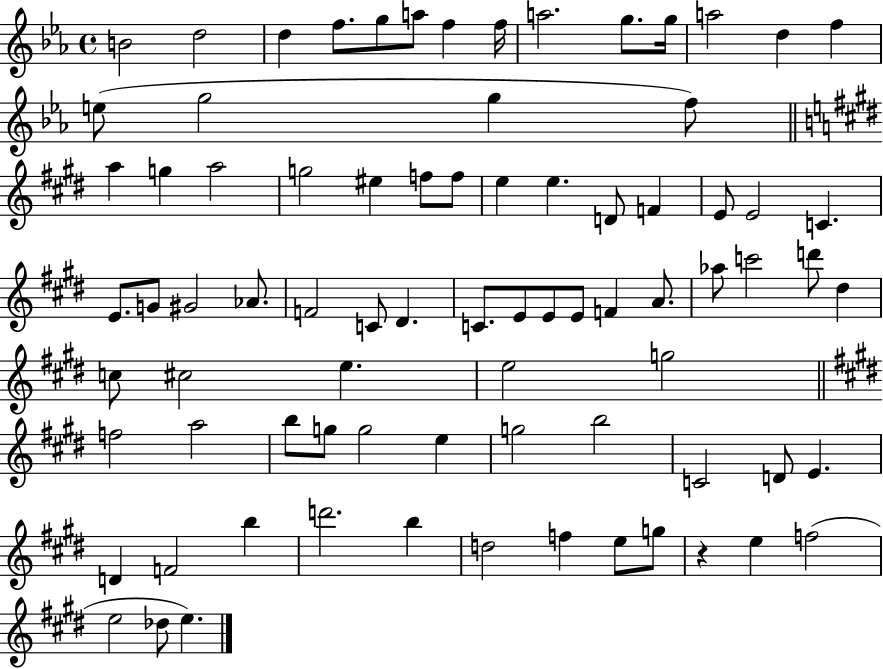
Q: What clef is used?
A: treble